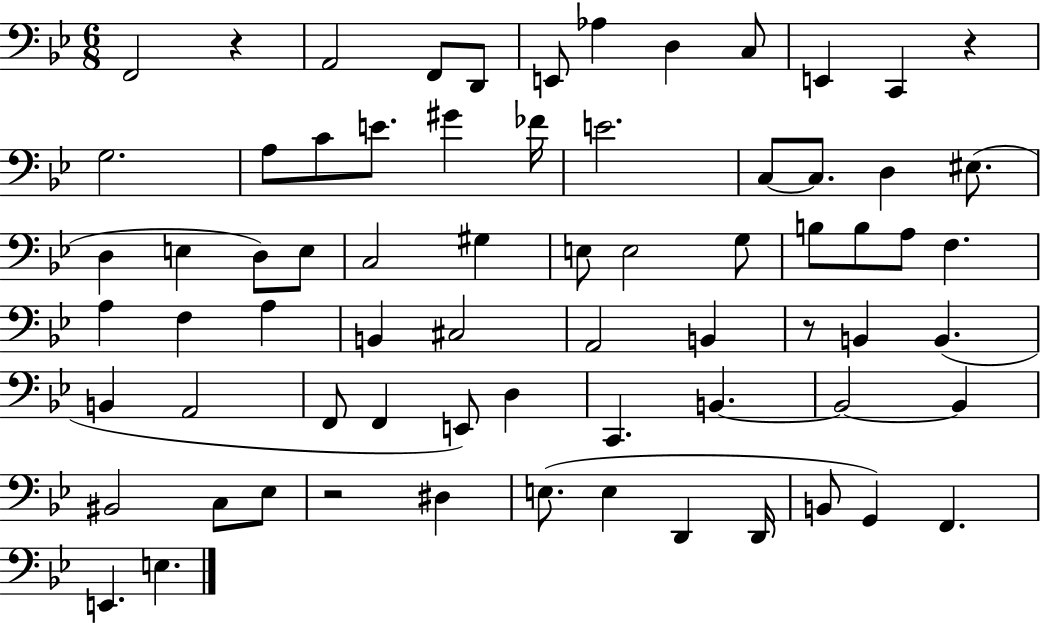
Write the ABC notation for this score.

X:1
T:
M:6/8
L:1/8
K:Bb clef=bass
F,,4 z2 | A,,4 F,, D,, | =E,, _A,2 D,2 C, | =E,,2 C,,2 z2 |
G,6 | A, C =E3/2 ^G2 _F/2 | =E6 | C,- C,3/2 D,2 (^E,3/2 |
D,2 =E,2 D,) =E, | C,4 ^G,2 | =E, =E,4 G, | =B, =B, A, F,3 |
A,2 F,2 A,2 | =B,,2 ^C,4 | A,,4 =B,,2 | z =B,,2 (=B,,3 |
=B,,2 A,,4 | F,, F,,2 =E,,) D,2 | C,,3 =B,,3- | =B,,4- =B,,2 |
^B,,4 C, E, | z4 ^D,2 | (=E,3/2 =E,2 D,,2 D,,/2 | =B,, G,,2) F,,3 |
=E,,3 =E,3 |]